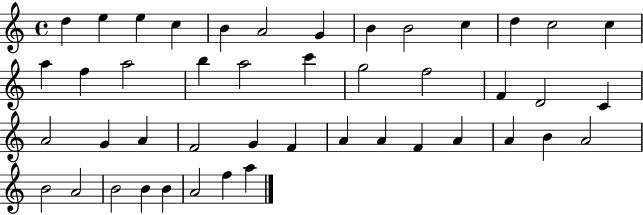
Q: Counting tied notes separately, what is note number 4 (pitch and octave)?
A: C5